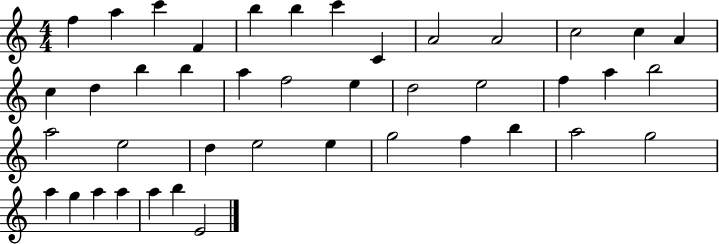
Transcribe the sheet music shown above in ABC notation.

X:1
T:
M:4/4
L:1/8
K:C
f2 a2 c'2 F2 | b2 b2 c'2 C2 | A4 A4 | c4 c2 A2 |
c2 d2 b2 b2 | a2 f4 e2 | d4 e4 | f2 a2 b4 |
a4 e4 | d2 e4 e2 | g4 f2 b2 | a4 g4 |
a2 g2 a2 a2 | a2 b2 E4 |]